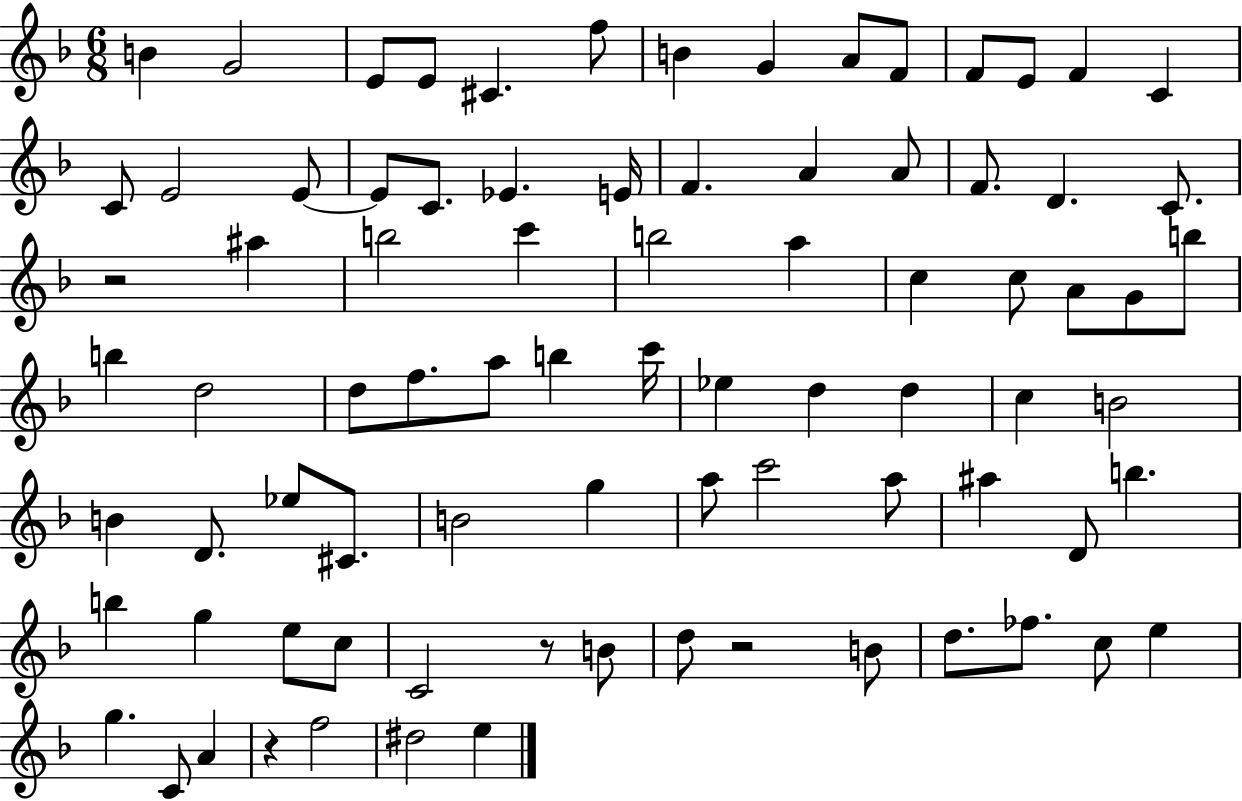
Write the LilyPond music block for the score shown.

{
  \clef treble
  \numericTimeSignature
  \time 6/8
  \key f \major
  b'4 g'2 | e'8 e'8 cis'4. f''8 | b'4 g'4 a'8 f'8 | f'8 e'8 f'4 c'4 | \break c'8 e'2 e'8~ | e'8 c'8. ees'4. e'16 | f'4. a'4 a'8 | f'8. d'4. c'8. | \break r2 ais''4 | b''2 c'''4 | b''2 a''4 | c''4 c''8 a'8 g'8 b''8 | \break b''4 d''2 | d''8 f''8. a''8 b''4 c'''16 | ees''4 d''4 d''4 | c''4 b'2 | \break b'4 d'8. ees''8 cis'8. | b'2 g''4 | a''8 c'''2 a''8 | ais''4 d'8 b''4. | \break b''4 g''4 e''8 c''8 | c'2 r8 b'8 | d''8 r2 b'8 | d''8. fes''8. c''8 e''4 | \break g''4. c'8 a'4 | r4 f''2 | dis''2 e''4 | \bar "|."
}